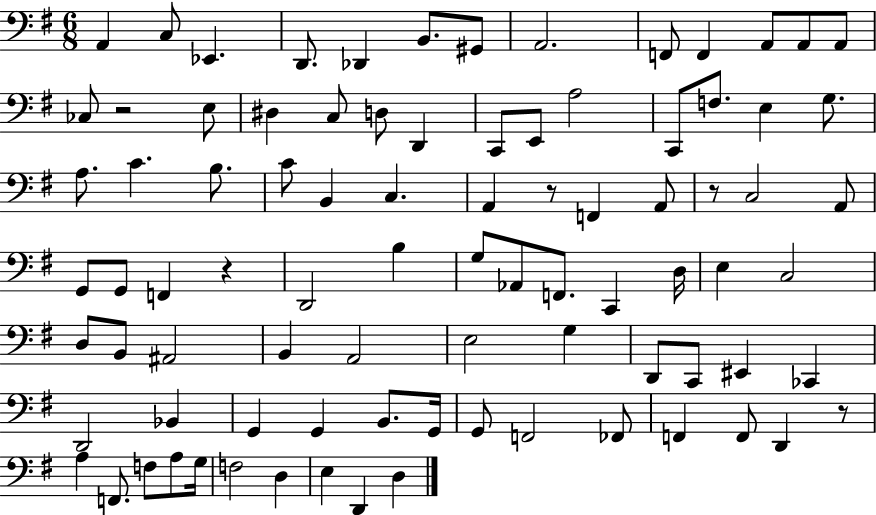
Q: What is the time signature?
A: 6/8